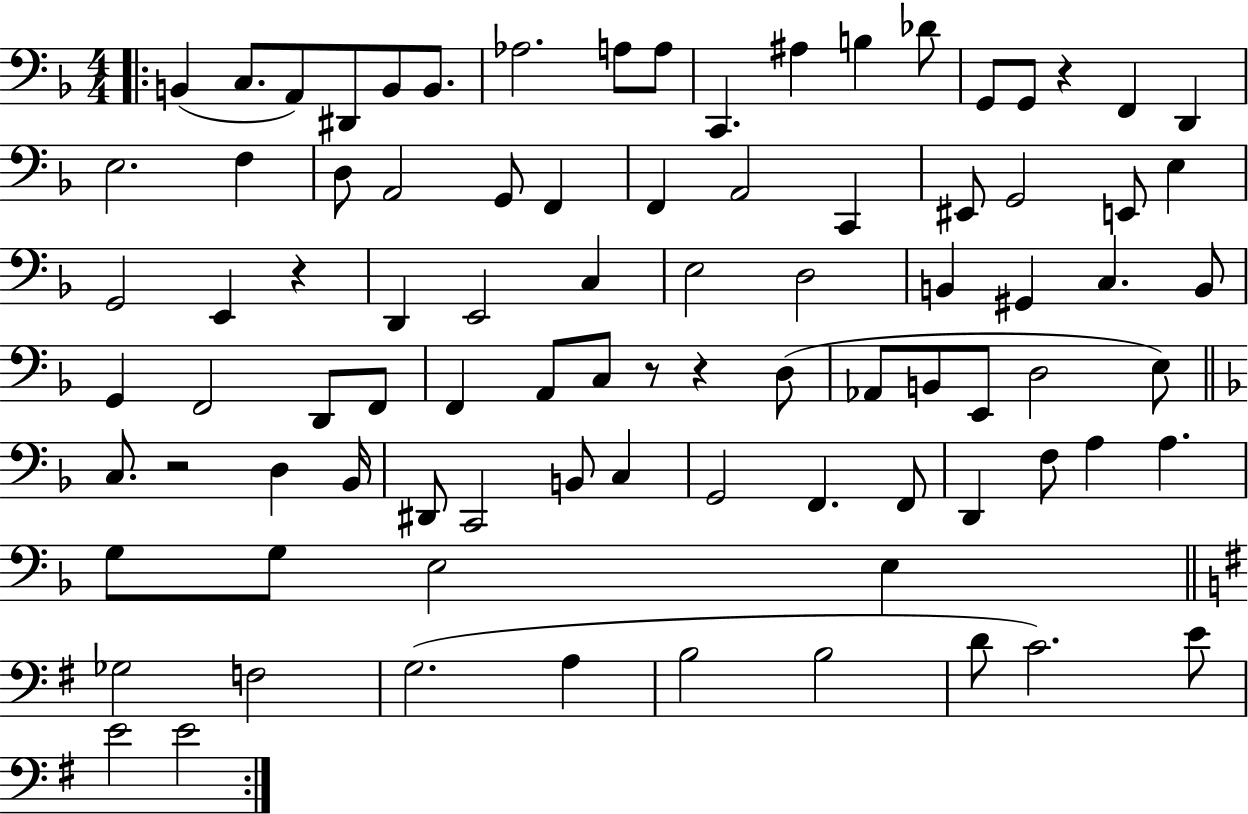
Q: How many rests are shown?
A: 5